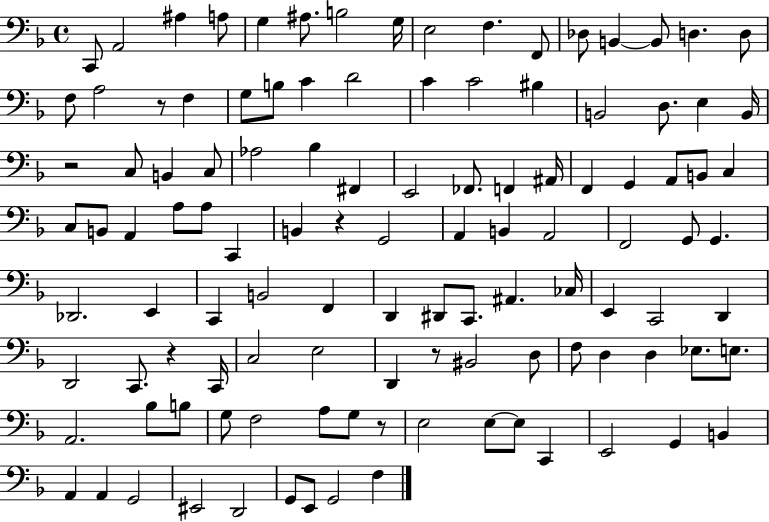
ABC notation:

X:1
T:
M:C
L:1/8
K:F clef=bass
C,, A,,4 ^A,2 =A, | G,2 ^A,3/2 =B,4 G,/2 | E,4 F,3 F,, | _D, =B,,2- =B,, =D,3 =D, |
F, A,4 z F,2 | G, =B, C2 D4 | C2 C4 ^B,2 | =B,,4 D,3/2 E,2 =B,,/2 |
z4 C, =B,,2 C, | _A,4 B,2 ^F,,2 | E,,4 _F,,3/2 =F,,2 ^A,,/2 | F,,2 G,,2 A,, =B,, C,2 |
C, =B,, A,,2 A, A, C,,2 | =B,,2 z2 G,,4 | A,,2 =B,,2 A,,4 | F,,4 G,, G,,3 |
_D,,6 E,,2 | C,,2 =B,,4 F,,2 | D,,2 ^D,, C,,3/2 ^A,,3 _C,/2 | E,,2 C,,4 D,,2 |
D,,4 C,,3/2 z2 C,,/2 | C,4 E,4 | D,,2 z ^B,,4 D, | F, D,2 D,2 _E,3/2 =E,3/2 |
A,,6 B, =B, | G, F,4 A, G, z | E,4 E,- E, C,,2 | E,,4 G,,2 =B,,2 |
A,,2 A,,2 G,,4 | ^E,,4 D,,4 | G,, E,, G,,4 F,2 |]